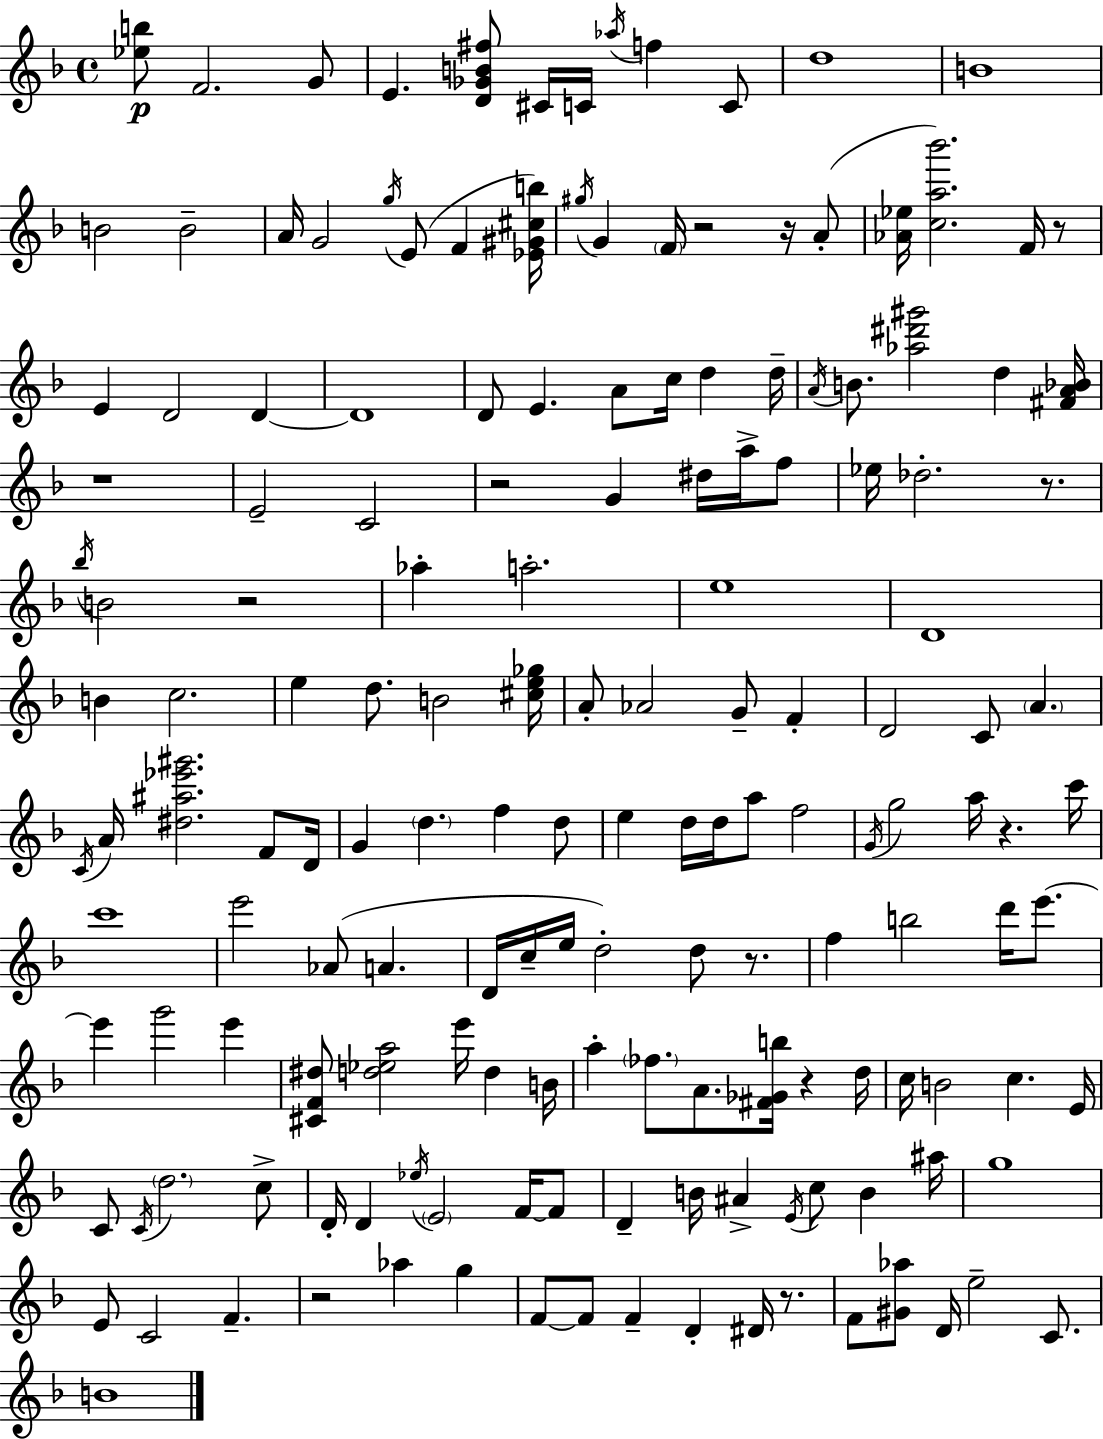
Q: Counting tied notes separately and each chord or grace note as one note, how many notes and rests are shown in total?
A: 163